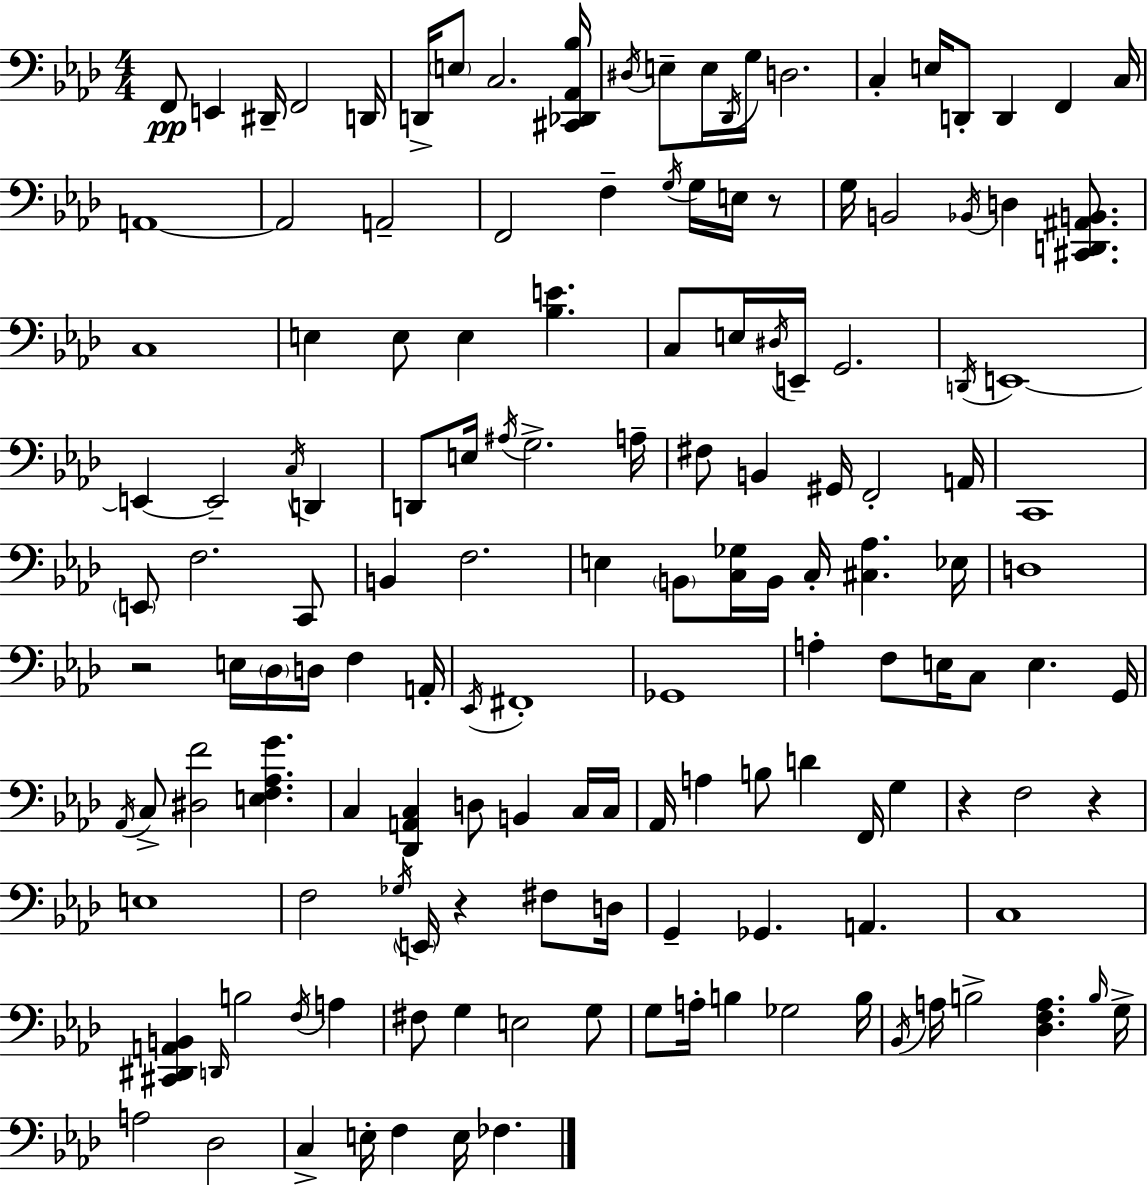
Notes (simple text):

F2/e E2/q D#2/s F2/h D2/s D2/s E3/e C3/h. [C#2,Db2,Ab2,Bb3]/s {D#3/s} E3/e E3/s {Db2/s} G3/s D3/h. C3/q E3/s D2/e D2/q F2/q C3/s A2/w A2/h A2/h F2/h F3/q {G3/s} G3/s E3/s R/e G3/s B2/h {Bb2/s} D3/q [C#2,D2,A#2,B2]/e. C3/w E3/q E3/e E3/q [Bb3,E4]/q. C3/e E3/s {D#3/s} E2/s G2/h. {D2/s} E2/w E2/q E2/h {C3/s} D2/q D2/e E3/s {A#3/s} G3/h. A3/s F#3/e B2/q G#2/s F2/h A2/s C2/w E2/e F3/h. C2/e B2/q F3/h. E3/q B2/e [C3,Gb3]/s B2/s C3/s [C#3,Ab3]/q. Eb3/s D3/w R/h E3/s Db3/s D3/s F3/q A2/s {Eb2/s} F#2/w Gb2/w A3/q F3/e E3/s C3/e E3/q. G2/s {Ab2/s} C3/e [D#3,F4]/h [E3,F3,Ab3,G4]/q. C3/q [Db2,A2,C3]/q D3/e B2/q C3/s C3/s Ab2/s A3/q B3/e D4/q F2/s G3/q R/q F3/h R/q E3/w F3/h {Gb3/s} E2/s R/q F#3/e D3/s G2/q Gb2/q. A2/q. C3/w [C#2,D#2,A2,B2]/q {D2/s} B3/h {F3/s} A3/q F#3/e G3/q E3/h G3/e G3/e A3/s B3/q Gb3/h B3/s {Bb2/s} A3/s B3/h [Db3,F3,A3]/q. {B3/s} G3/s A3/h Db3/h C3/q E3/s F3/q E3/s Fb3/q.